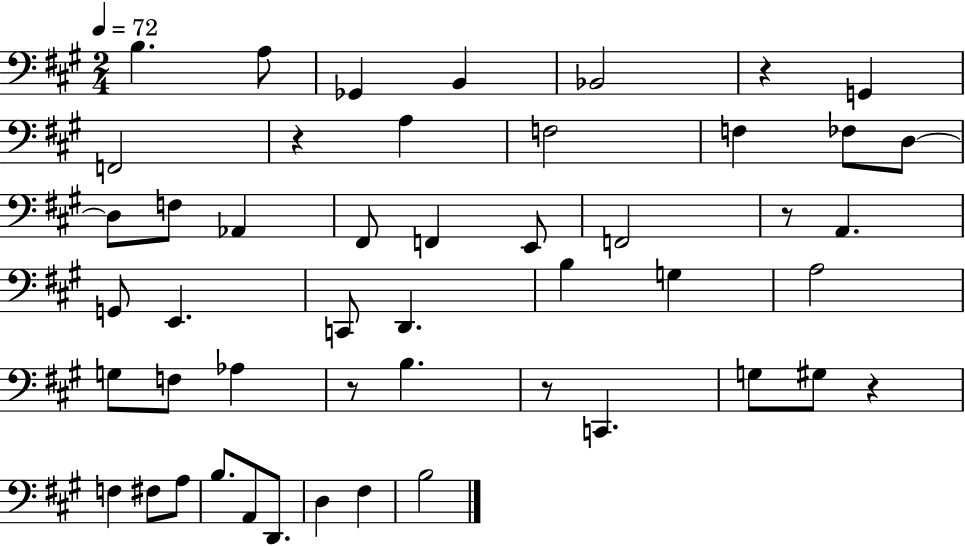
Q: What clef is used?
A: bass